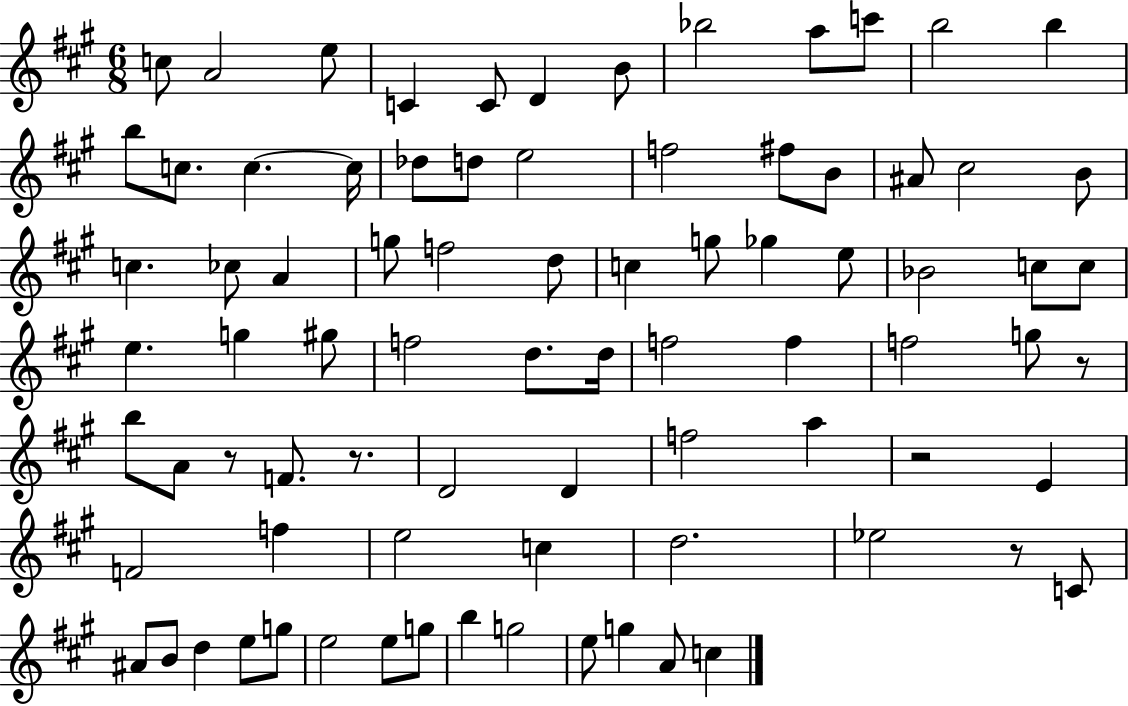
{
  \clef treble
  \numericTimeSignature
  \time 6/8
  \key a \major
  c''8 a'2 e''8 | c'4 c'8 d'4 b'8 | bes''2 a''8 c'''8 | b''2 b''4 | \break b''8 c''8. c''4.~ c''16 | des''8 d''8 e''2 | f''2 fis''8 b'8 | ais'8 cis''2 b'8 | \break c''4. ces''8 a'4 | g''8 f''2 d''8 | c''4 g''8 ges''4 e''8 | bes'2 c''8 c''8 | \break e''4. g''4 gis''8 | f''2 d''8. d''16 | f''2 f''4 | f''2 g''8 r8 | \break b''8 a'8 r8 f'8. r8. | d'2 d'4 | f''2 a''4 | r2 e'4 | \break f'2 f''4 | e''2 c''4 | d''2. | ees''2 r8 c'8 | \break ais'8 b'8 d''4 e''8 g''8 | e''2 e''8 g''8 | b''4 g''2 | e''8 g''4 a'8 c''4 | \break \bar "|."
}